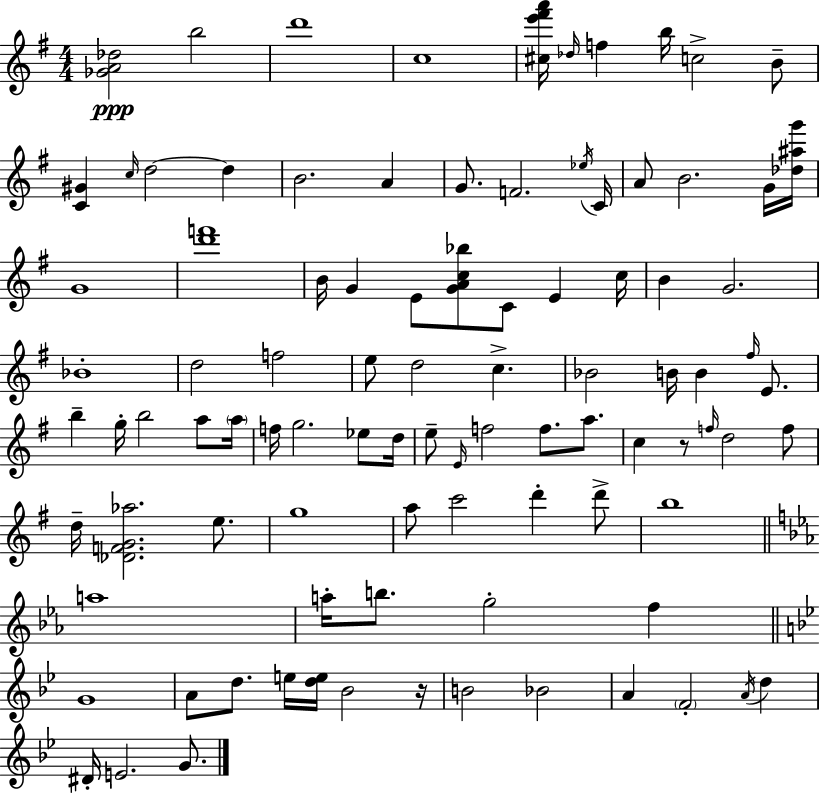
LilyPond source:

{
  \clef treble
  \numericTimeSignature
  \time 4/4
  \key e \minor
  <ges' a' des''>2\ppp b''2 | d'''1 | c''1 | <cis'' e''' fis''' a'''>16 \grace { des''16 } f''4 b''16 c''2-> b'8-- | \break <c' gis'>4 \grace { c''16 } d''2~ d''4 | b'2. a'4 | g'8. f'2. \acciaccatura { ees''16 } c'16 | a'8 b'2. g'16 <des'' ais'' g'''>16 | \break g'1 | <d''' f'''>1 | b'16 g'4 e'8 <g' a' c'' bes''>8 c'8 e'4 c''16 | b'4 g'2. | \break bes'1-. | d''2 f''2 | e''8 d''2 c''4.-> | bes'2 b'16 b'4 \grace { fis''16 } e'8. | \break b''4-- g''16-. b''2 a''8 \parenthesize a''16 | f''16 g''2. ees''8 d''16 | e''8-- \grace { e'16 } f''2 f''8. a''8. | c''4 r8 \grace { f''16 } d''2 f''8 | \break d''16-- <des' f' g' aes''>2. e''8. | g''1 | a''8 c'''2 d'''4-. d'''8-> | b''1 | \break \bar "||" \break \key ees \major a''1 | a''16-. b''8. g''2-. f''4 | \bar "||" \break \key bes \major g'1 | a'8 d''8. e''16 <d'' e''>16 bes'2 r16 | b'2 bes'2 | a'4 \parenthesize f'2-. \acciaccatura { a'16 } d''4 | \break dis'16-. e'2. g'8. | \bar "|."
}